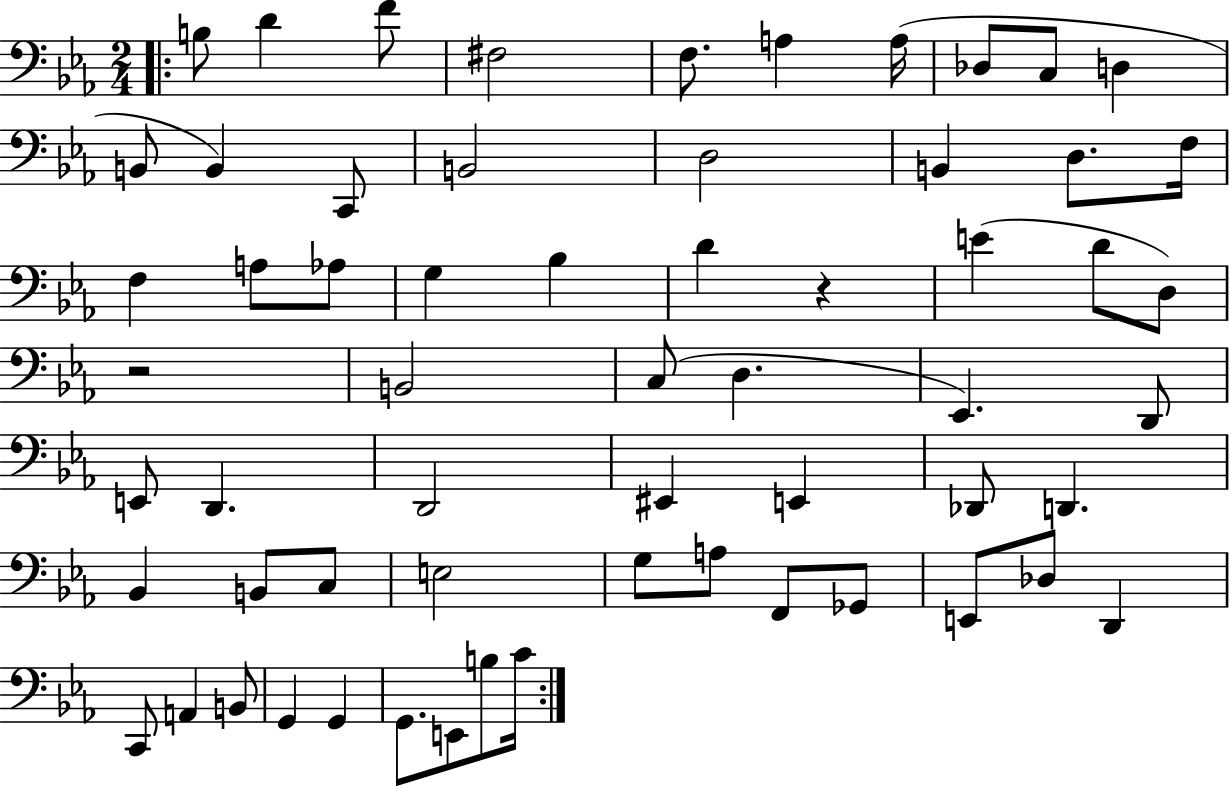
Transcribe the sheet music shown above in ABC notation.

X:1
T:
M:2/4
L:1/8
K:Eb clef=bass
|: =B, D2 F | ^F,4 | F,3/2 =A,2 (=A,/2 | _D, C, =D,2 |
=B,, =B,,2) C,, | =B,,4 | D,4 | =B,,2 D,3/2 F,/2 |
F,2 =A, _A, | G,2 B,2 | D2 z2 | (=E2 D D,) |
z4 | =B,,4 | (C, D,3 | E,,3) D,, |
=E,, D,,3 | D,,4 | ^E,,2 =E,,2 | _D,, =D,,3 |
B,,2 =B,, C, | =E,4 | G, =A, F,, _G,, | =E,, _D, =D,,2 |
C,, =A,,2 =B,, | G,,2 G,,2 | G,,3/2 =E,, =B, C/2 :|